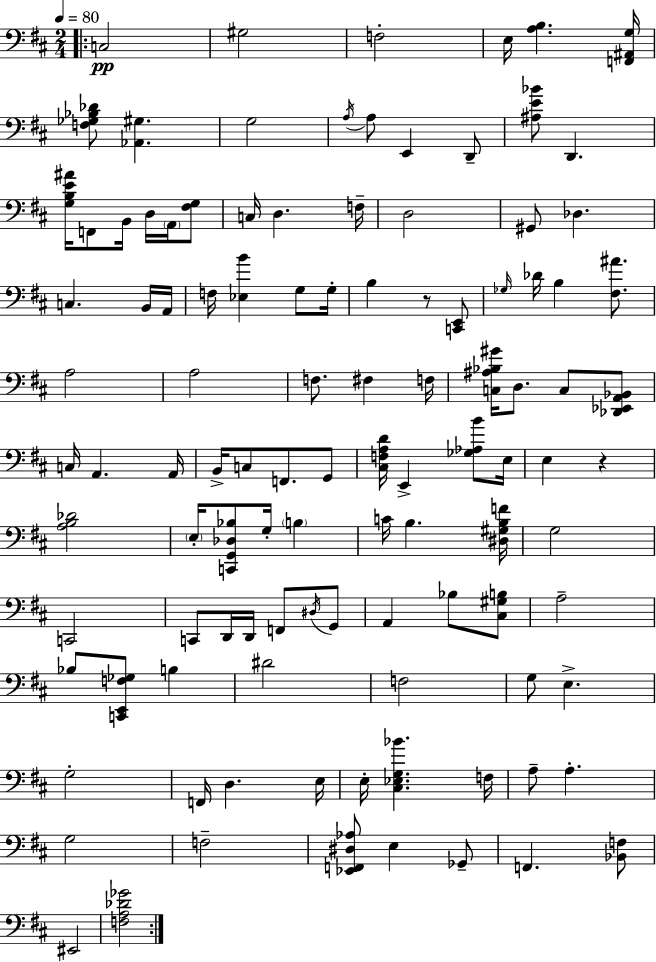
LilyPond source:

{
  \clef bass
  \numericTimeSignature
  \time 2/4
  \key d \major
  \tempo 4 = 80
  \repeat volta 2 { \bar ".|:" c2\pp | gis2 | f2-. | e16 <a b>4. <f, ais, g>16 | \break <f ges bes des'>8 <aes, gis>4. | g2 | \acciaccatura { a16 } a8 e,4 d,8-- | <ais e' bes'>8 d,4. | \break <g b e' ais'>16 f,8 b,16 d16 \parenthesize a,16 <fis g>8 | c16 d4. f16-- | d2 | gis,8 des4. | \break c4. b,16 a,16 | f16 <ees b'>4 g8 g16-. | b4 r8 <c, e,>8 | \grace { ges16 } des'16 b4 <fis ais'>8. | \break a2 | a2 | f8. fis4 f16 | <c ais bes gis'>16 d8. c8 <des, ees, a, bes,>8 | \break c16 a,4. a,16 | b,16-> c8 f,8. g,8 | <cis f a d'>16 e,4-> <ges aes b'>8 e16 | e4 r4 | \break <a b des'>2 | \parenthesize e16-. <c, g, des bes>8 g16-. \parenthesize b4 | c'16 b4. <dis gis b f'>16 | g2 | \break c,2 | c,8 d,16 d,16 f,8 \acciaccatura { dis16 } g,8 | a,4 bes8 <cis gis b>8 | a2-- | \break bes8 <c, e, f ges>8 b4 | dis'2 | f2 | g8 e4.-> | \break g2-. | f,16 d4. e16 | e16-. <cis ees g bes'>4. f16 | a8-- a4.-. | \break g2 | f2-- | <ees, f, dis aes>8 e4 ges,8-- | f,4. <bes, f>8 | \break eis,2 | <f a des' ges'>2 | }
}